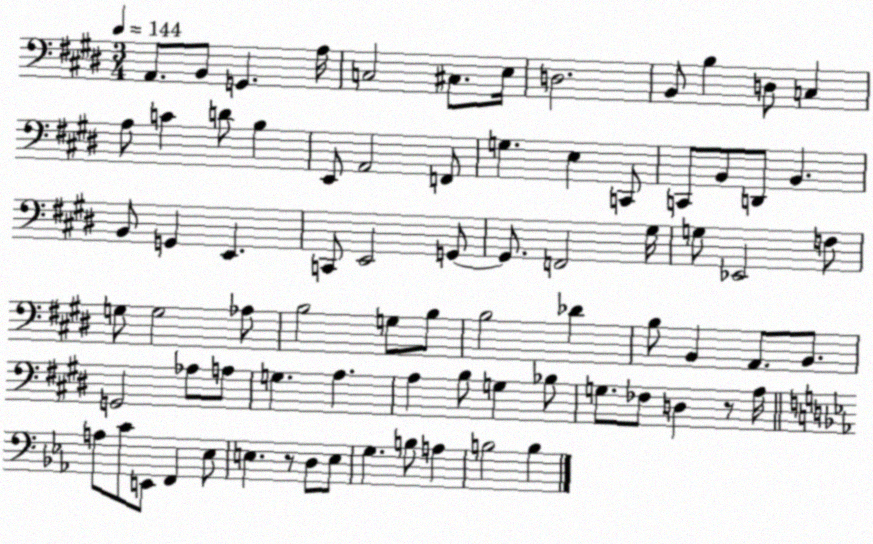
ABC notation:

X:1
T:
M:3/4
L:1/8
Q:1/4=144
K:E clef=bass
A,,3/2 B,, =G,,3 A,/2 | =C,4 ^C,3/2 E,/2 | =D,6 | B,, B,2 =D, =C,2 |
A, =C2 =D B,2 | E,, A,,4 =F,, | =G,3 E,2 =C,, | =C,, B,, =D,, B,,3 |
B,, =G,,2 E,,3 | =C,, E,,4 =G,,- | =G,,3/2 =F,,4 ^G,/2 | =G, _E,,4 =F, |
=G, =G,4 _A, | B,4 =G, B, | B,4 _D2 | B, B,,2 A,,3/2 B,,3/2 |
=G,,4 _A, =A, | =G,3 A,3 | A,2 B, =G,2 _B, | =G,3/2 _F, =D,2 z A,/2 ||
K:Eb clef=bass
=A, C =E,, F,,2 _E, | =E,3 z D, =E, | G,3 =B, =A,2 | =B,4 =B,2 |]